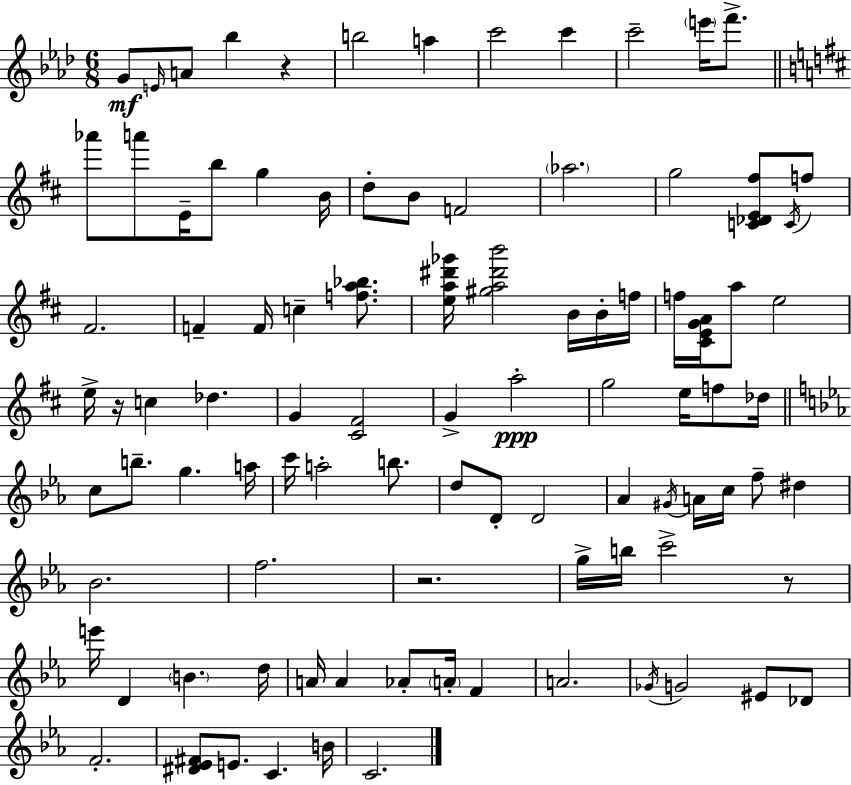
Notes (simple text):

G4/e {E4/s} A4/e Bb5/q R/q B5/h A5/q C6/h C6/q C6/h E6/s F6/e. Ab6/e A6/e E4/s B5/e G5/q B4/s D5/e B4/e F4/h Ab5/h. G5/h [C4,Db4,E4,F#5]/e {C4/s} F5/e F#4/h. F4/q F4/s C5/q [F5,A5,Bb5]/e. [E5,A5,D#6,Gb6]/s [G#5,A5,D#6,B6]/h B4/s B4/s F5/s F5/s [C#4,E4,G4,A4]/s A5/e E5/h E5/s R/s C5/q Db5/q. G4/q [C#4,F#4]/h G4/q A5/h G5/h E5/s F5/e Db5/s C5/e B5/e. G5/q. A5/s C6/s A5/h B5/e. D5/e D4/e D4/h Ab4/q {G#4/s} A4/s C5/s F5/e D#5/q Bb4/h. F5/h. R/h. G5/s B5/s C6/h R/e E6/s D4/q B4/q. D5/s A4/s A4/q Ab4/e A4/s F4/q A4/h. {Gb4/s} G4/h E#4/e Db4/e F4/h. [D#4,Eb4,F#4]/e E4/e. C4/q. B4/s C4/h.